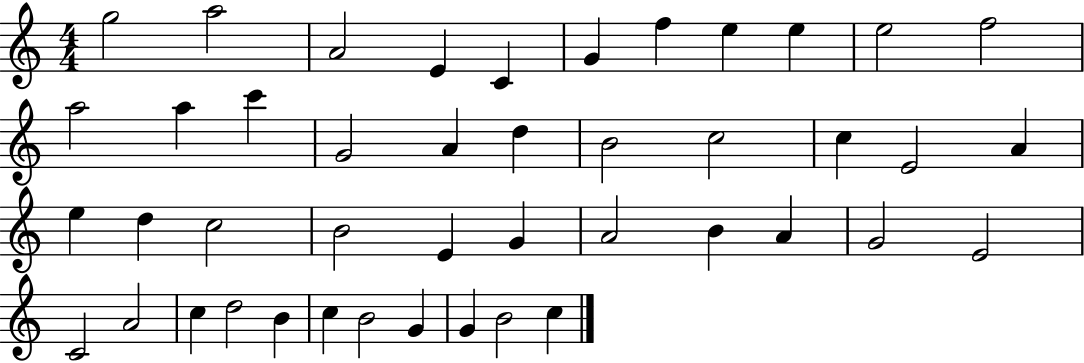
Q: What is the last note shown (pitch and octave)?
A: C5